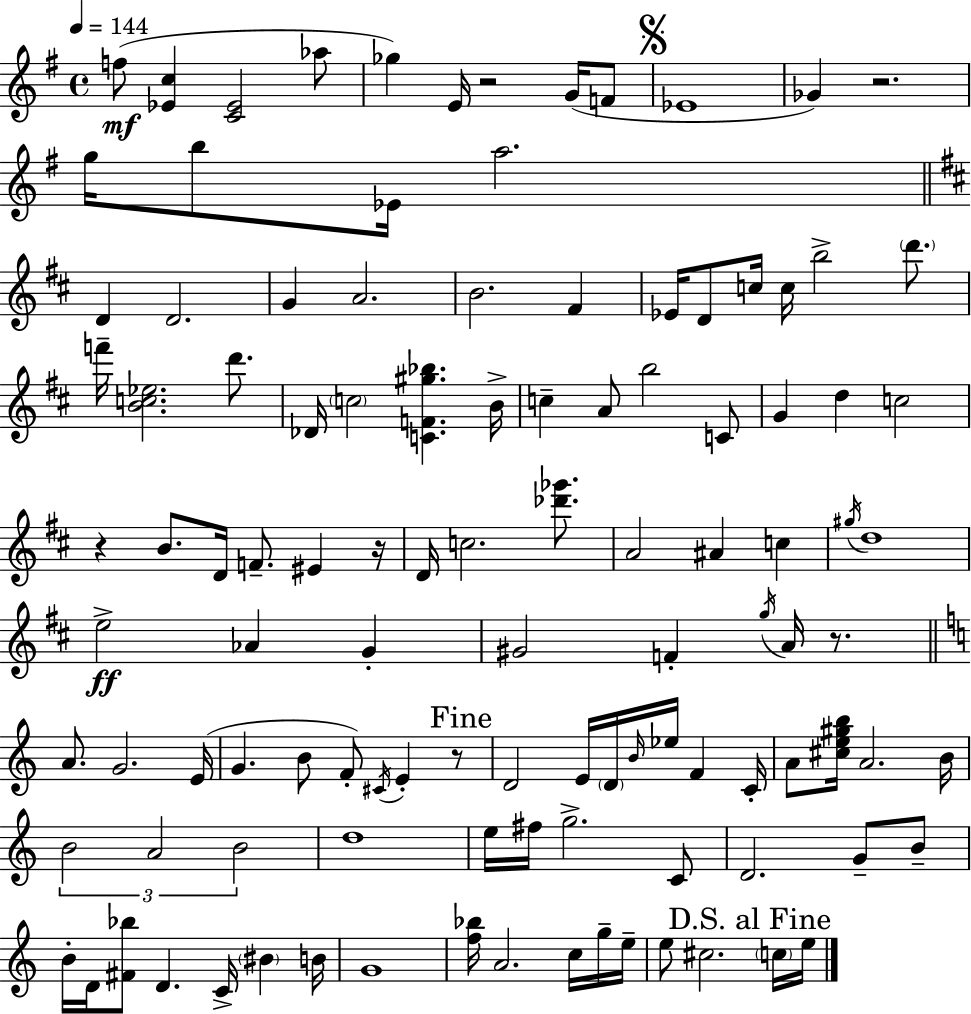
F5/e [Eb4,C5]/q [C4,Eb4]/h Ab5/e Gb5/q E4/s R/h G4/s F4/e Eb4/w Gb4/q R/h. G5/s B5/e Eb4/s A5/h. D4/q D4/h. G4/q A4/h. B4/h. F#4/q Eb4/s D4/e C5/s C5/s B5/h D6/e. F6/s [B4,C5,Eb5]/h. D6/e. Db4/s C5/h [C4,F4,G#5,Bb5]/q. B4/s C5/q A4/e B5/h C4/e G4/q D5/q C5/h R/q B4/e. D4/s F4/e. E#4/q R/s D4/s C5/h. [Db6,Gb6]/e. A4/h A#4/q C5/q {G#5/s} D5/w E5/h Ab4/q G4/q G#4/h F4/q {G5/s} A4/s R/e. A4/e. G4/h. E4/s G4/q. B4/e F4/e {C#4/s} E4/q R/e D4/h E4/s D4/s {B4/s} Eb5/s F4/q C4/s A4/e [C#5,E5,G#5,B5]/s A4/h. B4/s 3(B4/h A4/h B4/h) D5/w E5/s F#5/s G5/h. C4/e D4/h. G4/e B4/e B4/s D4/s [F#4,Bb5]/e D4/q. C4/s B#4/q B4/s G4/w [F5,Bb5]/s A4/h. C5/s G5/s E5/s E5/e C#5/h. C5/s E5/s